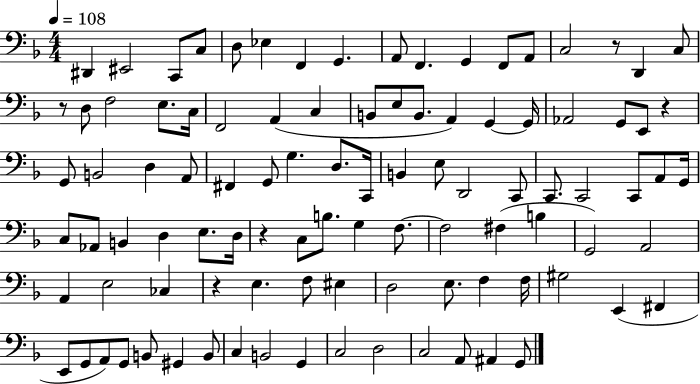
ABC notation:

X:1
T:
M:4/4
L:1/8
Q:1/4=108
K:F clef=bass
^D,,2 ^E,,4 C,, C, | D, _E,2 F,,2 G,,3 | A,, F,,3 G,,2 F,, A,, | C,4 z D,,2 C, |
z D, F,4 E,3/2 C,/2 | F,,4 (A,,2 C,2 | =B,, E, =B,,3/2 A,,2) G,,2- G,,/2 | _A,,4 G,, E,, z2 |
G,, =B,,4 D,2 A,, | ^F,,2 G,, G,3 D,3/2 C,,/2 | =B,,2 E, D,,4 C,, | C,,3/2 C,,4 C,, A,, G,,/2 |
C, _A,, =B,,2 D,2 E,3/2 D,/2 | z2 C, =B,3/2 G,2 F,3/2- | F,4 (^F,2 =B,2 | G,,4) A,,4 |
A,,2 E,4 _C,2 | z2 E,3 F, ^E,2 | D,4 E,3/2 F,2 F,/2 | ^G,4 (E,,2 ^F,,2 |
E,, G,, A,,) G,, =B,, ^G,,2 =B,, | C,2 =B,,4 G,,2 | C,4 D,4 | C,4 A,, ^A,,2 G,, |]